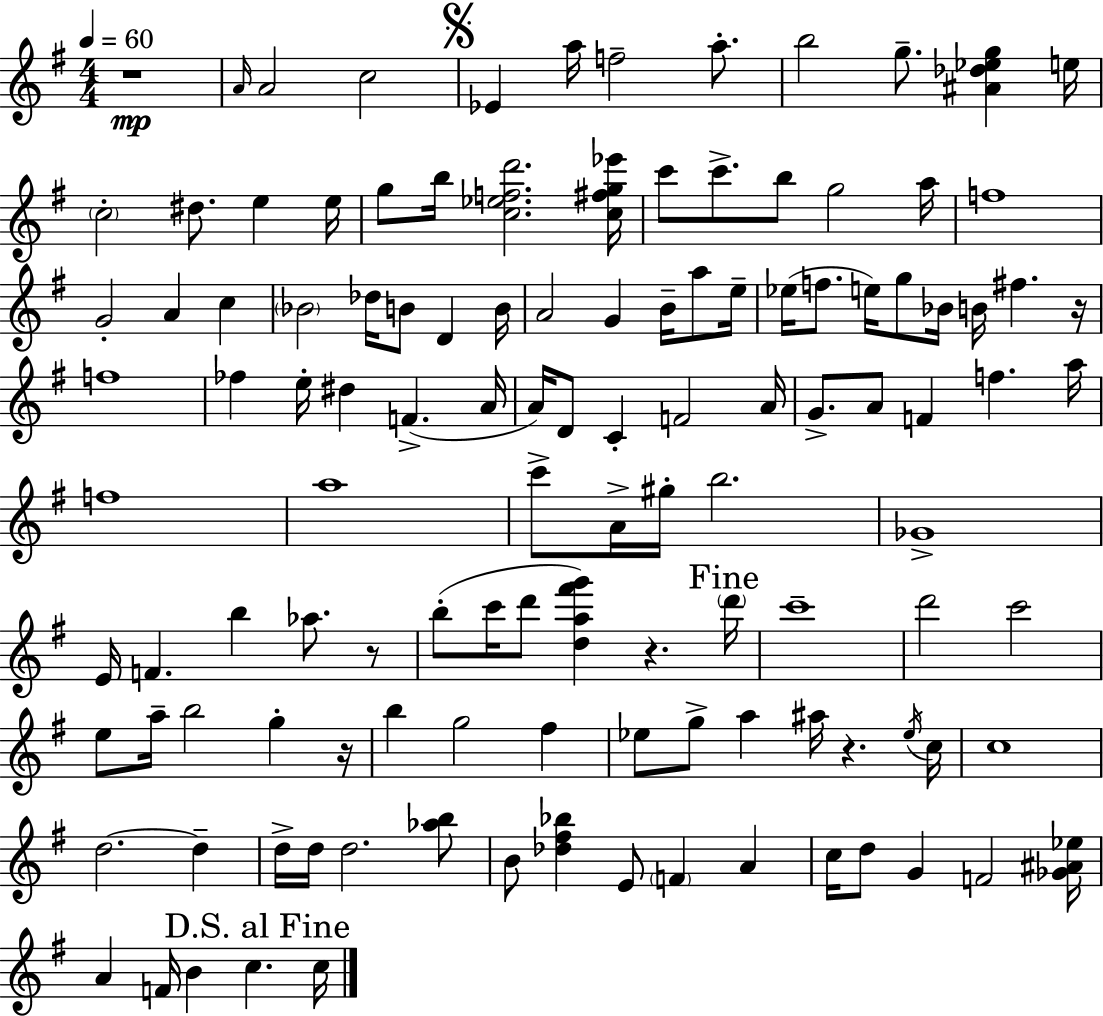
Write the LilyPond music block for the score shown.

{
  \clef treble
  \numericTimeSignature
  \time 4/4
  \key g \major
  \tempo 4 = 60
  r1\mp | \grace { a'16 } a'2 c''2 | \mark \markup { \musicglyph "scripts.segno" } ees'4 a''16 f''2-- a''8.-. | b''2 g''8.-- <ais' des'' ees'' g''>4 e''16 | \break \parenthesize c''2-. dis''8. e''4 e''16 | g''8 b''16 <c'' ees'' f'' d'''>2. <c'' fis'' g'' ees'''>16 | c'''8 c'''8.-> b''8 g''2 a''16 | f''1 | \break g'2-. a'4 c''4 | \parenthesize bes'2 des''16 b'8 d'4 b'16 | a'2 g'4 b'16-- a''8 e''16-- | ees''16( f''8. e''16) g''8 bes'16 b'16 fis''4. r16 | \break f''1 | fes''4 e''16-. dis''4 f'4.->( a'16 | a'16) d'8 c'4-. f'2 a'16 | g'8.-> a'8 f'4 f''4. a''16 | \break f''1 | a''1 | c'''8-> a'16-> gis''16-. b''2. | ges'1-> | \break e'16 f'4. b''4 aes''8. r8 | b''8-.( c'''16 d'''8 <d'' a'' fis''' g'''>4) r4. \parenthesize d'''16 | \once \override Score.RehearsalMark.break-visibility = #begin-of-line-invisible \once \override Score.RehearsalMark.self-alignment-X = #RIGHT \mark "Fine" c'''1-- | d'''2 c'''2 | \break e''8 a''16-- b''2 g''4-. r16 | b''4 g''2 fis''4 | ees''8 g''8-> a''4 ais''16 r4. \acciaccatura { ees''16 } c''16 | c''1 | \break d''2.~ d''4-- | d''16-> d''16 d''2. <aes'' b''>8 | b'8 <des'' fis'' bes''>4 e'8 \parenthesize f'4 a'4 | c''16 d''8 g'4 f'2 <ges' ais' ees''>16 | \break a'4 f'16 b'4 c''4. c''16 | \once \override Score.RehearsalMark.break-visibility = #begin-of-line-invisible \once \override Score.RehearsalMark.self-alignment-X = #RIGHT \mark "D.S. al Fine" \bar "|."
}